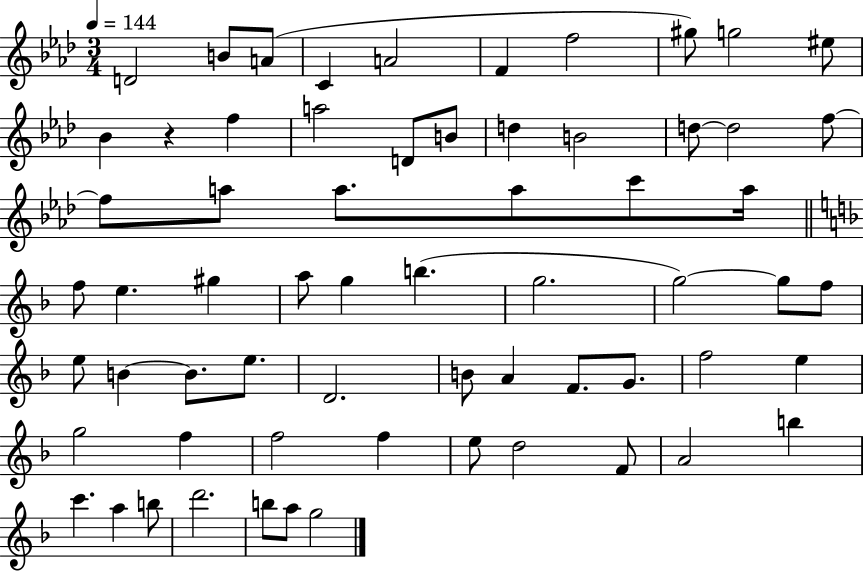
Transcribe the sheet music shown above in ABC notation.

X:1
T:
M:3/4
L:1/8
Q:1/4=144
K:Ab
=D4 =B (=A | C2 =A4 | F2 f4 | ^g) =g4 ^e |
B2 z2 f2 | =a4 =D =B | =d2 =B4 | =d- =d4 f- |
f =a =a3/2 =a c' =a/2 ||
K:F
f e3 ^g2 | a g2 (=b3 | g6 | g4-) g f |
e =B2- =B3/2 e3/2 | D6 | =B A2 F3/2 G3/2 | f4 e2 |
g4 f2 | f4 f2 | e d4 F | A4 =b2 |
c'3 a2 =b | d'6 | =b a g4 |]